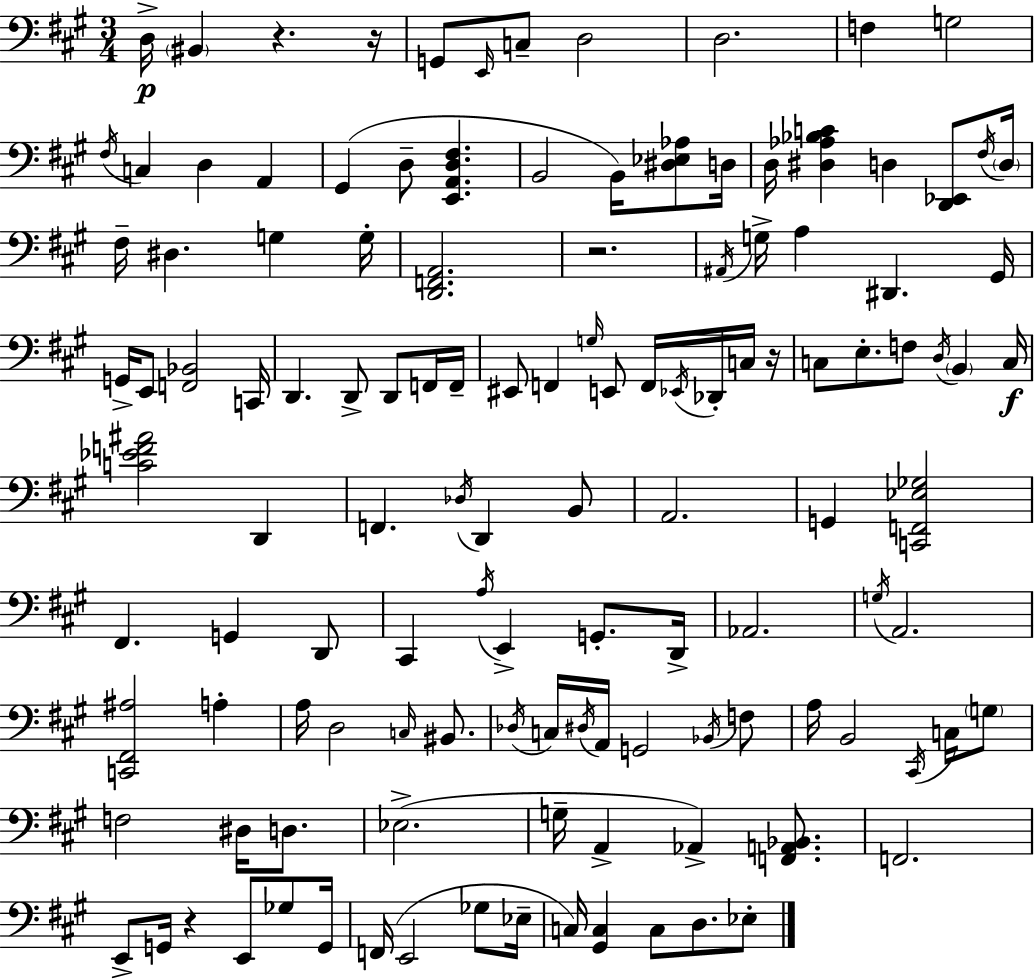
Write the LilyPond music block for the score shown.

{
  \clef bass
  \numericTimeSignature
  \time 3/4
  \key a \major
  d16->\p \parenthesize bis,4 r4. r16 | g,8 \grace { e,16 } c8-- d2 | d2. | f4 g2 | \break \acciaccatura { fis16 } c4 d4 a,4 | gis,4( d8-- <e, a, d fis>4. | b,2 b,16) <dis ees aes>8 d16 | d16 <dis aes bes c'>4 d4 <d, ees,>8 \acciaccatura { fis16 } \parenthesize d16 | \break fis16-- dis4. g4 g16-. | <d, f, a,>2. | r2. | \acciaccatura { ais,16 } g16-> a4 dis,4. gis,16 | \break g,16-> e,8 <f, bes,>2 c,16 | d,4. d,8-> d,8 f,16 f,16-- | eis,8 f,4 \grace { g16 } e,8 f,16 \acciaccatura { ees,16 } des,16-. c16 r16 | c8 e8.-. f8 \acciaccatura { d16 } \parenthesize b,4 c16\f | \break <c' ees' f' ais'>2 d,4 | f,4. \acciaccatura { des16 } d,4 b,8 | a,2. | g,4 <c, f, ees ges>2 | \break fis,4. g,4 d,8 | cis,4 \acciaccatura { a16 } e,4-> g,8.-. d,16-> | aes,2. | \acciaccatura { g16 } a,2. | \break <c, fis, ais>2 a4-. | a16 d2 \grace { c16 } bis,8. | \acciaccatura { des16 } c16 \acciaccatura { dis16 } a,16 g,2 \acciaccatura { bes,16 } f8 | a16 b,2 \acciaccatura { cis,16 } c16 \parenthesize g8 | \break f2 dis16 d8. | ees2.->( | g16-- a,4-> aes,4->) <f, a, bes,>8. | f,2. | \break e,8-> g,16 r4 e,8 ges8 g,16 | f,16( e,2 ges8 ees16-- | c16) <gis, c>4 c8 d8. ees8-. | \bar "|."
}